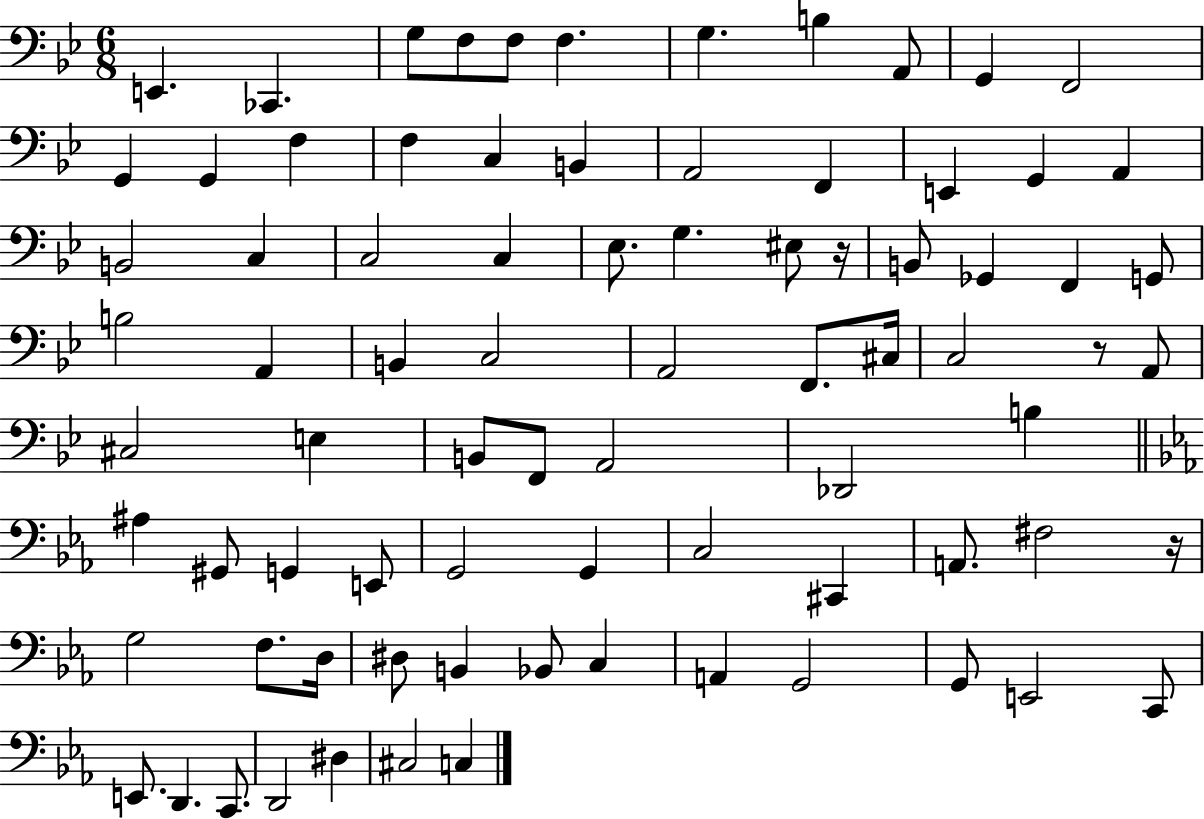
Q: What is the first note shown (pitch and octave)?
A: E2